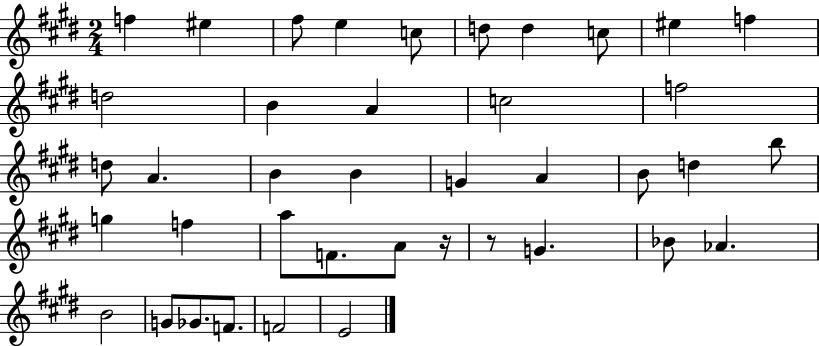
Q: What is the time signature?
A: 2/4